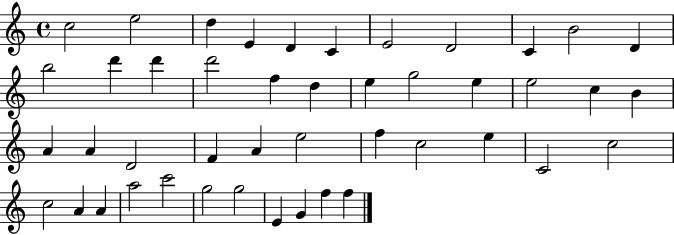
X:1
T:
M:C
L:1/8
K:C
c4 e4 | d2 E2 D2 C2 | E4 D4 | C2 B4 D2 |
b4 d'2 d'2 | d'4 f2 d2 | e2 g4 e2 | e4 c2 B2 |
A2 A2 D4 | F2 A2 e4 | f2 c4 e2 | C4 c4 |
c4 A2 A2 | a4 c'4 | g4 g4 | E2 G2 f2 f2 |]